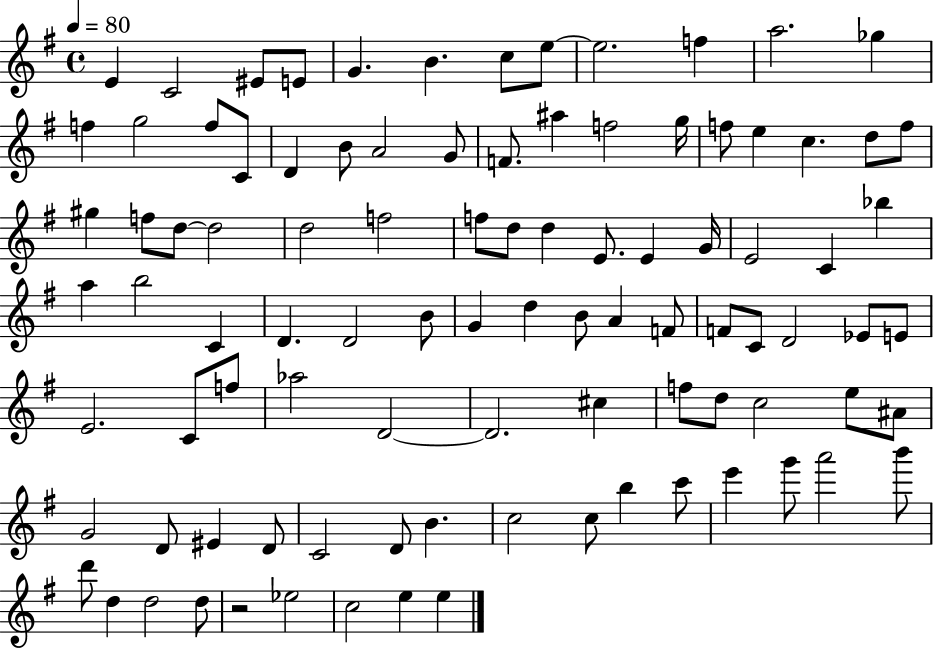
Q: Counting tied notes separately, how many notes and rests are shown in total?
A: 96